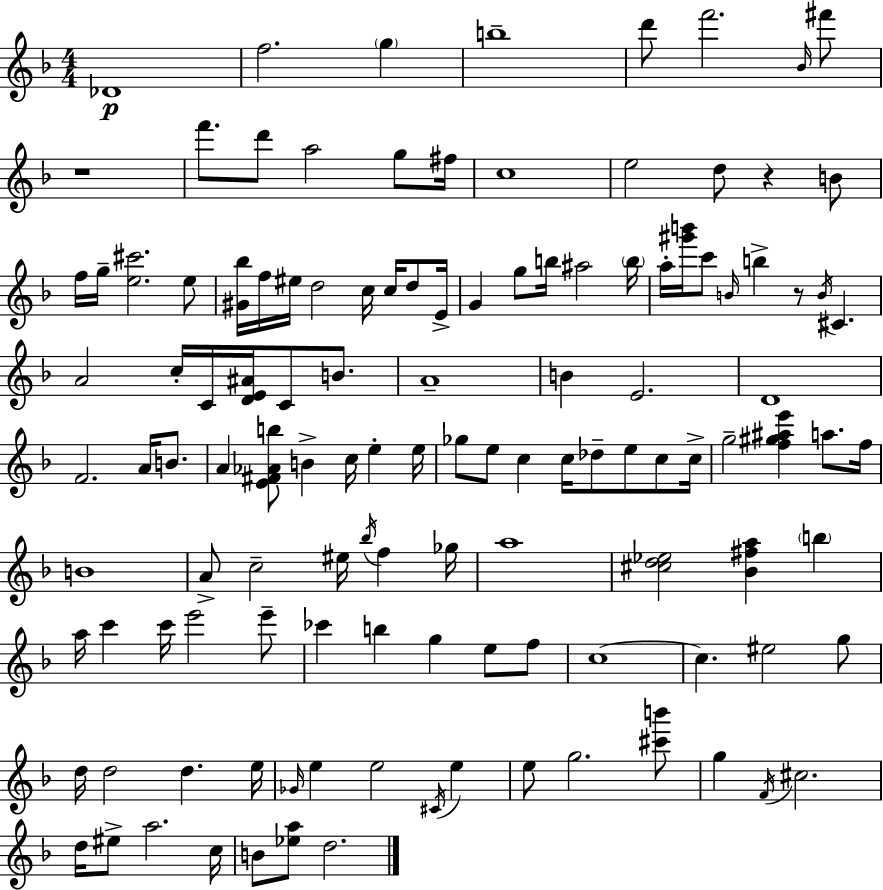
{
  \clef treble
  \numericTimeSignature
  \time 4/4
  \key d \minor
  des'1\p | f''2. \parenthesize g''4 | b''1-- | d'''8 f'''2. \grace { bes'16 } fis'''8 | \break r1 | f'''8. d'''8 a''2 g''8 fis''16 | c''1 | e''2 d''8 r4 b'8 | \break f''16 g''16-- <e'' cis'''>2. e''8 | <gis' bes''>16 f''16 eis''16 d''2 c''16 c''16 d''8 e'16-> | g'4 g''8 b''16 ais''2 \parenthesize b''16 | a''16-. <gis''' b'''>16 c'''8 \grace { b'16 } b''4-> r8 \acciaccatura { b'16 } cis'4. | \break a'2 c''16-. c'16 <d' e' ais'>16 c'8 b'8. | a'1-- | b'4 e'2. | d'1 | \break f'2. a'16 b'8. | a'4 <e' fis' aes' b''>8 b'4-> c''16 e''4-. e''16 | ges''8 e''8 c''4 c''16 des''8-- e''8 c''8 c''16-> | g''2-- <f'' gis'' ais'' e'''>4 a''8. f''16 | \break b'1 | a'8-> c''2-- eis''16 \acciaccatura { bes''16 } f''4 ges''16 | a''1 | <cis'' d'' ees''>2 <bes' fis'' a''>4 \parenthesize b''4 | \break a''16 c'''4 c'''16 e'''2 e'''8-- | ces'''4 b''4 g''4 e''8 f''8 | c''1~ | c''4. eis''2 g''8 | \break d''16 d''2 d''4. e''16 | \grace { ges'16 } e''4 e''2 \acciaccatura { cis'16 } e''4 | e''8 g''2. <cis''' b'''>8 | g''4 \acciaccatura { f'16 } cis''2. | \break d''16 eis''8-> a''2. c''16 | b'8 <ees'' a''>8 d''2. | \bar "|."
}